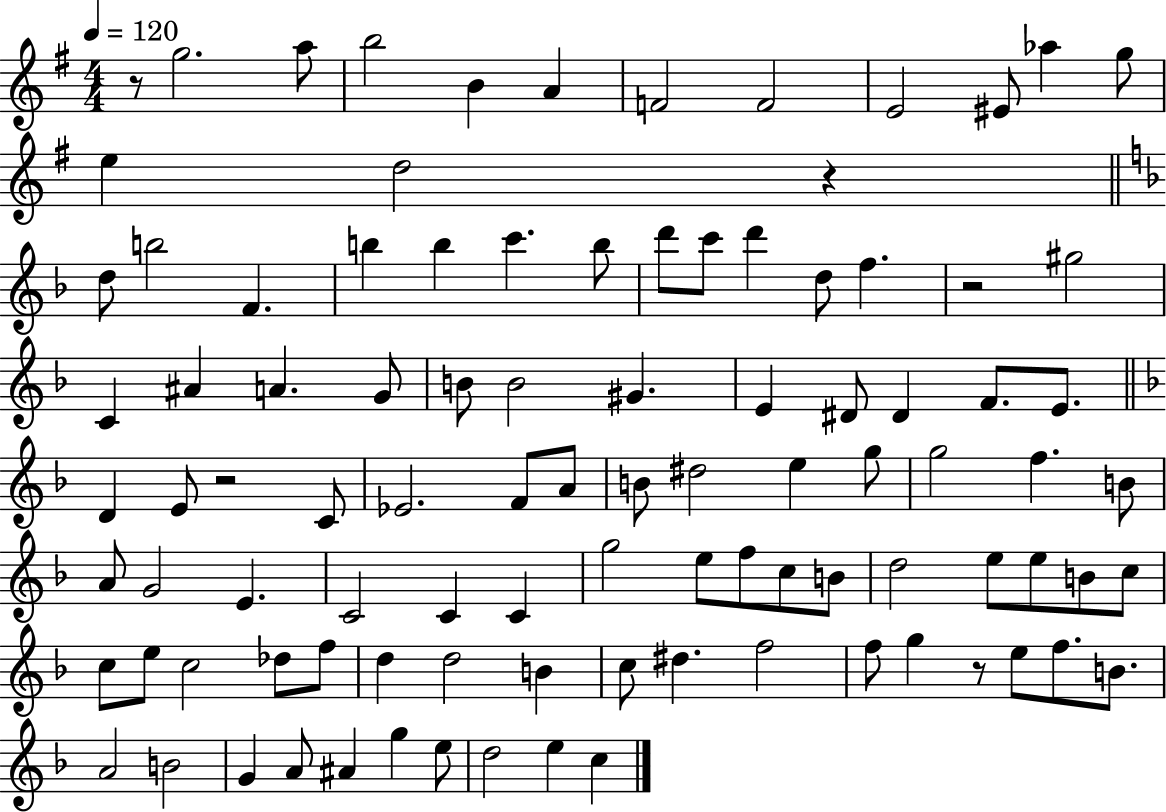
{
  \clef treble
  \numericTimeSignature
  \time 4/4
  \key g \major
  \tempo 4 = 120
  r8 g''2. a''8 | b''2 b'4 a'4 | f'2 f'2 | e'2 eis'8 aes''4 g''8 | \break e''4 d''2 r4 | \bar "||" \break \key d \minor d''8 b''2 f'4. | b''4 b''4 c'''4. b''8 | d'''8 c'''8 d'''4 d''8 f''4. | r2 gis''2 | \break c'4 ais'4 a'4. g'8 | b'8 b'2 gis'4. | e'4 dis'8 dis'4 f'8. e'8. | \bar "||" \break \key f \major d'4 e'8 r2 c'8 | ees'2. f'8 a'8 | b'8 dis''2 e''4 g''8 | g''2 f''4. b'8 | \break a'8 g'2 e'4. | c'2 c'4 c'4 | g''2 e''8 f''8 c''8 b'8 | d''2 e''8 e''8 b'8 c''8 | \break c''8 e''8 c''2 des''8 f''8 | d''4 d''2 b'4 | c''8 dis''4. f''2 | f''8 g''4 r8 e''8 f''8. b'8. | \break a'2 b'2 | g'4 a'8 ais'4 g''4 e''8 | d''2 e''4 c''4 | \bar "|."
}